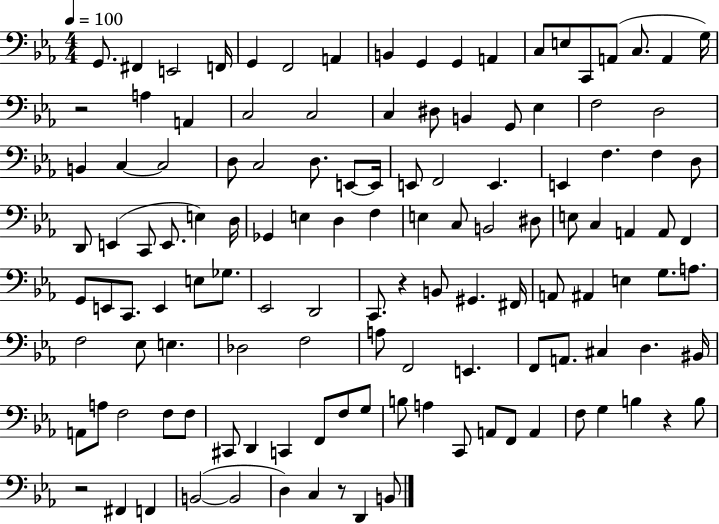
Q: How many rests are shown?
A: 5